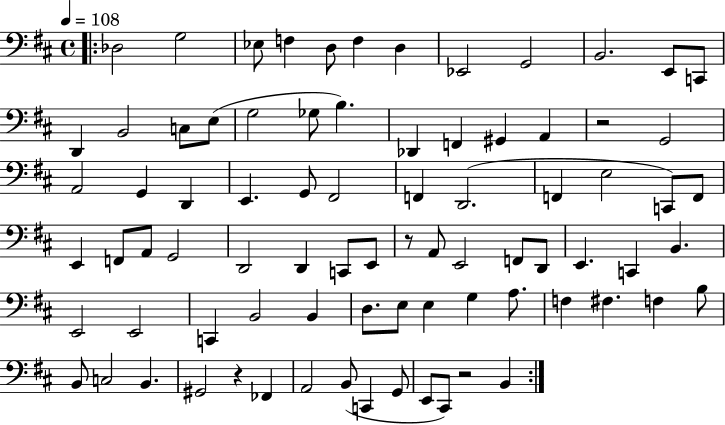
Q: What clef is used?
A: bass